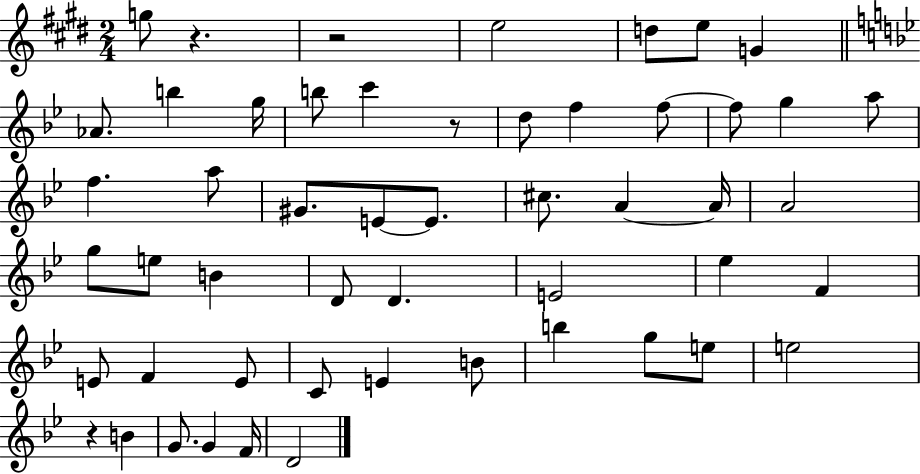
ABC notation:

X:1
T:
M:2/4
L:1/8
K:E
=g z3 | z4 | e4 | =d e =G2 ||
K:Bb
_A3/2 =b2 g/2 | =b c'2 z | d f2 f- | f g2 a |
f3 a | ^G3/2 =E- =E3/2 | ^c3/2 A2- A/2 | A4 |
g =e =B2 | D D3 | =E4 | e2 F2 |
=E F2 =E | C =E2 =B | =b2 g =e | =e4 |
z2 =B2 | G3/2 G2 F/2 | D4 |]